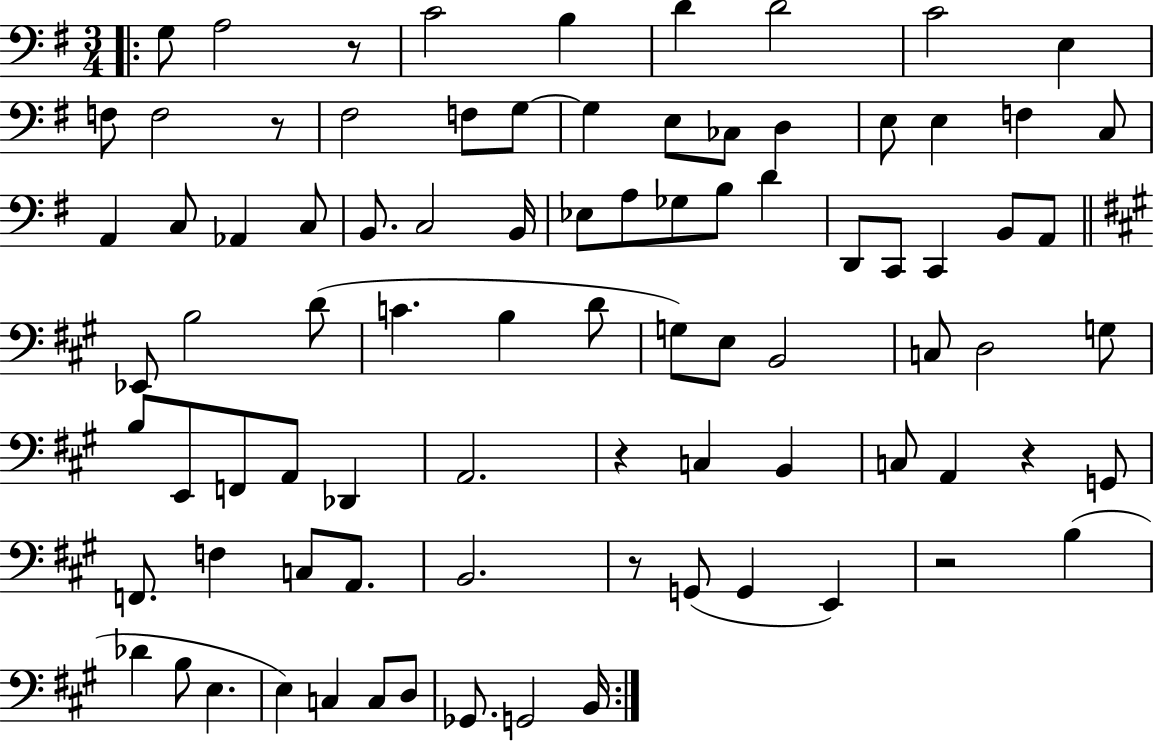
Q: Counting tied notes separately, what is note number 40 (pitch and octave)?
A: B3